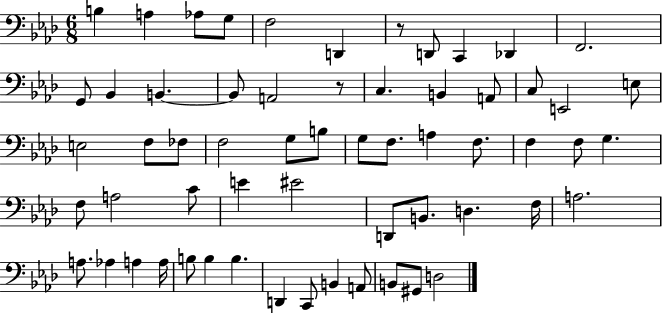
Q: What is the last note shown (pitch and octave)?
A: D3